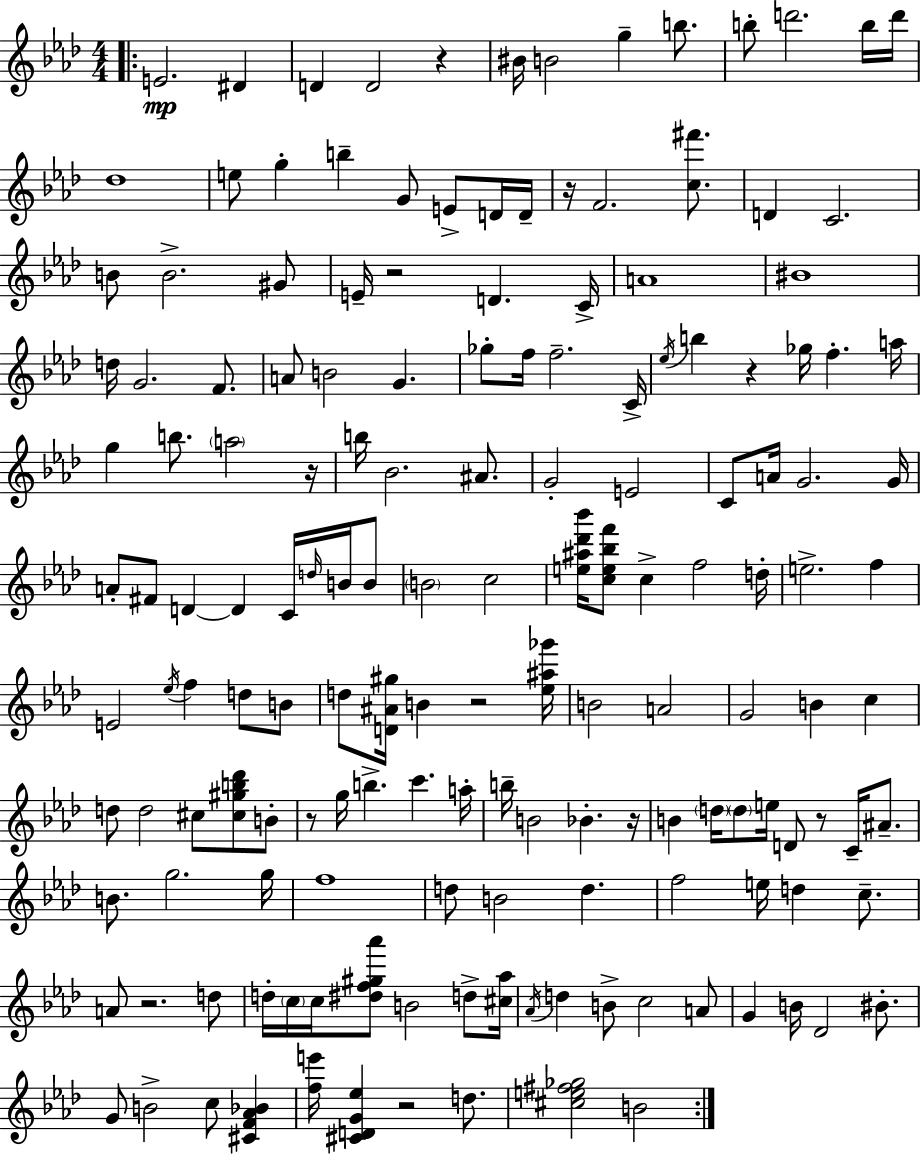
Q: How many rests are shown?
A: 11